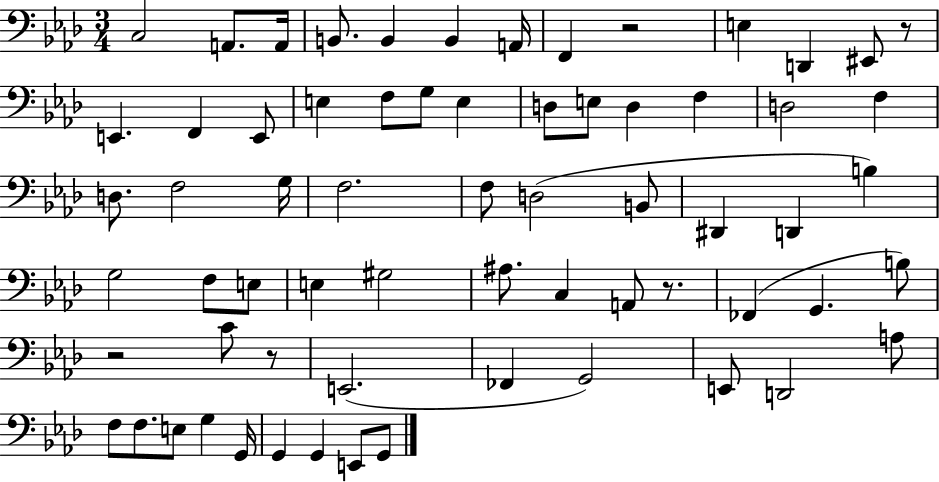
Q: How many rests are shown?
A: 5